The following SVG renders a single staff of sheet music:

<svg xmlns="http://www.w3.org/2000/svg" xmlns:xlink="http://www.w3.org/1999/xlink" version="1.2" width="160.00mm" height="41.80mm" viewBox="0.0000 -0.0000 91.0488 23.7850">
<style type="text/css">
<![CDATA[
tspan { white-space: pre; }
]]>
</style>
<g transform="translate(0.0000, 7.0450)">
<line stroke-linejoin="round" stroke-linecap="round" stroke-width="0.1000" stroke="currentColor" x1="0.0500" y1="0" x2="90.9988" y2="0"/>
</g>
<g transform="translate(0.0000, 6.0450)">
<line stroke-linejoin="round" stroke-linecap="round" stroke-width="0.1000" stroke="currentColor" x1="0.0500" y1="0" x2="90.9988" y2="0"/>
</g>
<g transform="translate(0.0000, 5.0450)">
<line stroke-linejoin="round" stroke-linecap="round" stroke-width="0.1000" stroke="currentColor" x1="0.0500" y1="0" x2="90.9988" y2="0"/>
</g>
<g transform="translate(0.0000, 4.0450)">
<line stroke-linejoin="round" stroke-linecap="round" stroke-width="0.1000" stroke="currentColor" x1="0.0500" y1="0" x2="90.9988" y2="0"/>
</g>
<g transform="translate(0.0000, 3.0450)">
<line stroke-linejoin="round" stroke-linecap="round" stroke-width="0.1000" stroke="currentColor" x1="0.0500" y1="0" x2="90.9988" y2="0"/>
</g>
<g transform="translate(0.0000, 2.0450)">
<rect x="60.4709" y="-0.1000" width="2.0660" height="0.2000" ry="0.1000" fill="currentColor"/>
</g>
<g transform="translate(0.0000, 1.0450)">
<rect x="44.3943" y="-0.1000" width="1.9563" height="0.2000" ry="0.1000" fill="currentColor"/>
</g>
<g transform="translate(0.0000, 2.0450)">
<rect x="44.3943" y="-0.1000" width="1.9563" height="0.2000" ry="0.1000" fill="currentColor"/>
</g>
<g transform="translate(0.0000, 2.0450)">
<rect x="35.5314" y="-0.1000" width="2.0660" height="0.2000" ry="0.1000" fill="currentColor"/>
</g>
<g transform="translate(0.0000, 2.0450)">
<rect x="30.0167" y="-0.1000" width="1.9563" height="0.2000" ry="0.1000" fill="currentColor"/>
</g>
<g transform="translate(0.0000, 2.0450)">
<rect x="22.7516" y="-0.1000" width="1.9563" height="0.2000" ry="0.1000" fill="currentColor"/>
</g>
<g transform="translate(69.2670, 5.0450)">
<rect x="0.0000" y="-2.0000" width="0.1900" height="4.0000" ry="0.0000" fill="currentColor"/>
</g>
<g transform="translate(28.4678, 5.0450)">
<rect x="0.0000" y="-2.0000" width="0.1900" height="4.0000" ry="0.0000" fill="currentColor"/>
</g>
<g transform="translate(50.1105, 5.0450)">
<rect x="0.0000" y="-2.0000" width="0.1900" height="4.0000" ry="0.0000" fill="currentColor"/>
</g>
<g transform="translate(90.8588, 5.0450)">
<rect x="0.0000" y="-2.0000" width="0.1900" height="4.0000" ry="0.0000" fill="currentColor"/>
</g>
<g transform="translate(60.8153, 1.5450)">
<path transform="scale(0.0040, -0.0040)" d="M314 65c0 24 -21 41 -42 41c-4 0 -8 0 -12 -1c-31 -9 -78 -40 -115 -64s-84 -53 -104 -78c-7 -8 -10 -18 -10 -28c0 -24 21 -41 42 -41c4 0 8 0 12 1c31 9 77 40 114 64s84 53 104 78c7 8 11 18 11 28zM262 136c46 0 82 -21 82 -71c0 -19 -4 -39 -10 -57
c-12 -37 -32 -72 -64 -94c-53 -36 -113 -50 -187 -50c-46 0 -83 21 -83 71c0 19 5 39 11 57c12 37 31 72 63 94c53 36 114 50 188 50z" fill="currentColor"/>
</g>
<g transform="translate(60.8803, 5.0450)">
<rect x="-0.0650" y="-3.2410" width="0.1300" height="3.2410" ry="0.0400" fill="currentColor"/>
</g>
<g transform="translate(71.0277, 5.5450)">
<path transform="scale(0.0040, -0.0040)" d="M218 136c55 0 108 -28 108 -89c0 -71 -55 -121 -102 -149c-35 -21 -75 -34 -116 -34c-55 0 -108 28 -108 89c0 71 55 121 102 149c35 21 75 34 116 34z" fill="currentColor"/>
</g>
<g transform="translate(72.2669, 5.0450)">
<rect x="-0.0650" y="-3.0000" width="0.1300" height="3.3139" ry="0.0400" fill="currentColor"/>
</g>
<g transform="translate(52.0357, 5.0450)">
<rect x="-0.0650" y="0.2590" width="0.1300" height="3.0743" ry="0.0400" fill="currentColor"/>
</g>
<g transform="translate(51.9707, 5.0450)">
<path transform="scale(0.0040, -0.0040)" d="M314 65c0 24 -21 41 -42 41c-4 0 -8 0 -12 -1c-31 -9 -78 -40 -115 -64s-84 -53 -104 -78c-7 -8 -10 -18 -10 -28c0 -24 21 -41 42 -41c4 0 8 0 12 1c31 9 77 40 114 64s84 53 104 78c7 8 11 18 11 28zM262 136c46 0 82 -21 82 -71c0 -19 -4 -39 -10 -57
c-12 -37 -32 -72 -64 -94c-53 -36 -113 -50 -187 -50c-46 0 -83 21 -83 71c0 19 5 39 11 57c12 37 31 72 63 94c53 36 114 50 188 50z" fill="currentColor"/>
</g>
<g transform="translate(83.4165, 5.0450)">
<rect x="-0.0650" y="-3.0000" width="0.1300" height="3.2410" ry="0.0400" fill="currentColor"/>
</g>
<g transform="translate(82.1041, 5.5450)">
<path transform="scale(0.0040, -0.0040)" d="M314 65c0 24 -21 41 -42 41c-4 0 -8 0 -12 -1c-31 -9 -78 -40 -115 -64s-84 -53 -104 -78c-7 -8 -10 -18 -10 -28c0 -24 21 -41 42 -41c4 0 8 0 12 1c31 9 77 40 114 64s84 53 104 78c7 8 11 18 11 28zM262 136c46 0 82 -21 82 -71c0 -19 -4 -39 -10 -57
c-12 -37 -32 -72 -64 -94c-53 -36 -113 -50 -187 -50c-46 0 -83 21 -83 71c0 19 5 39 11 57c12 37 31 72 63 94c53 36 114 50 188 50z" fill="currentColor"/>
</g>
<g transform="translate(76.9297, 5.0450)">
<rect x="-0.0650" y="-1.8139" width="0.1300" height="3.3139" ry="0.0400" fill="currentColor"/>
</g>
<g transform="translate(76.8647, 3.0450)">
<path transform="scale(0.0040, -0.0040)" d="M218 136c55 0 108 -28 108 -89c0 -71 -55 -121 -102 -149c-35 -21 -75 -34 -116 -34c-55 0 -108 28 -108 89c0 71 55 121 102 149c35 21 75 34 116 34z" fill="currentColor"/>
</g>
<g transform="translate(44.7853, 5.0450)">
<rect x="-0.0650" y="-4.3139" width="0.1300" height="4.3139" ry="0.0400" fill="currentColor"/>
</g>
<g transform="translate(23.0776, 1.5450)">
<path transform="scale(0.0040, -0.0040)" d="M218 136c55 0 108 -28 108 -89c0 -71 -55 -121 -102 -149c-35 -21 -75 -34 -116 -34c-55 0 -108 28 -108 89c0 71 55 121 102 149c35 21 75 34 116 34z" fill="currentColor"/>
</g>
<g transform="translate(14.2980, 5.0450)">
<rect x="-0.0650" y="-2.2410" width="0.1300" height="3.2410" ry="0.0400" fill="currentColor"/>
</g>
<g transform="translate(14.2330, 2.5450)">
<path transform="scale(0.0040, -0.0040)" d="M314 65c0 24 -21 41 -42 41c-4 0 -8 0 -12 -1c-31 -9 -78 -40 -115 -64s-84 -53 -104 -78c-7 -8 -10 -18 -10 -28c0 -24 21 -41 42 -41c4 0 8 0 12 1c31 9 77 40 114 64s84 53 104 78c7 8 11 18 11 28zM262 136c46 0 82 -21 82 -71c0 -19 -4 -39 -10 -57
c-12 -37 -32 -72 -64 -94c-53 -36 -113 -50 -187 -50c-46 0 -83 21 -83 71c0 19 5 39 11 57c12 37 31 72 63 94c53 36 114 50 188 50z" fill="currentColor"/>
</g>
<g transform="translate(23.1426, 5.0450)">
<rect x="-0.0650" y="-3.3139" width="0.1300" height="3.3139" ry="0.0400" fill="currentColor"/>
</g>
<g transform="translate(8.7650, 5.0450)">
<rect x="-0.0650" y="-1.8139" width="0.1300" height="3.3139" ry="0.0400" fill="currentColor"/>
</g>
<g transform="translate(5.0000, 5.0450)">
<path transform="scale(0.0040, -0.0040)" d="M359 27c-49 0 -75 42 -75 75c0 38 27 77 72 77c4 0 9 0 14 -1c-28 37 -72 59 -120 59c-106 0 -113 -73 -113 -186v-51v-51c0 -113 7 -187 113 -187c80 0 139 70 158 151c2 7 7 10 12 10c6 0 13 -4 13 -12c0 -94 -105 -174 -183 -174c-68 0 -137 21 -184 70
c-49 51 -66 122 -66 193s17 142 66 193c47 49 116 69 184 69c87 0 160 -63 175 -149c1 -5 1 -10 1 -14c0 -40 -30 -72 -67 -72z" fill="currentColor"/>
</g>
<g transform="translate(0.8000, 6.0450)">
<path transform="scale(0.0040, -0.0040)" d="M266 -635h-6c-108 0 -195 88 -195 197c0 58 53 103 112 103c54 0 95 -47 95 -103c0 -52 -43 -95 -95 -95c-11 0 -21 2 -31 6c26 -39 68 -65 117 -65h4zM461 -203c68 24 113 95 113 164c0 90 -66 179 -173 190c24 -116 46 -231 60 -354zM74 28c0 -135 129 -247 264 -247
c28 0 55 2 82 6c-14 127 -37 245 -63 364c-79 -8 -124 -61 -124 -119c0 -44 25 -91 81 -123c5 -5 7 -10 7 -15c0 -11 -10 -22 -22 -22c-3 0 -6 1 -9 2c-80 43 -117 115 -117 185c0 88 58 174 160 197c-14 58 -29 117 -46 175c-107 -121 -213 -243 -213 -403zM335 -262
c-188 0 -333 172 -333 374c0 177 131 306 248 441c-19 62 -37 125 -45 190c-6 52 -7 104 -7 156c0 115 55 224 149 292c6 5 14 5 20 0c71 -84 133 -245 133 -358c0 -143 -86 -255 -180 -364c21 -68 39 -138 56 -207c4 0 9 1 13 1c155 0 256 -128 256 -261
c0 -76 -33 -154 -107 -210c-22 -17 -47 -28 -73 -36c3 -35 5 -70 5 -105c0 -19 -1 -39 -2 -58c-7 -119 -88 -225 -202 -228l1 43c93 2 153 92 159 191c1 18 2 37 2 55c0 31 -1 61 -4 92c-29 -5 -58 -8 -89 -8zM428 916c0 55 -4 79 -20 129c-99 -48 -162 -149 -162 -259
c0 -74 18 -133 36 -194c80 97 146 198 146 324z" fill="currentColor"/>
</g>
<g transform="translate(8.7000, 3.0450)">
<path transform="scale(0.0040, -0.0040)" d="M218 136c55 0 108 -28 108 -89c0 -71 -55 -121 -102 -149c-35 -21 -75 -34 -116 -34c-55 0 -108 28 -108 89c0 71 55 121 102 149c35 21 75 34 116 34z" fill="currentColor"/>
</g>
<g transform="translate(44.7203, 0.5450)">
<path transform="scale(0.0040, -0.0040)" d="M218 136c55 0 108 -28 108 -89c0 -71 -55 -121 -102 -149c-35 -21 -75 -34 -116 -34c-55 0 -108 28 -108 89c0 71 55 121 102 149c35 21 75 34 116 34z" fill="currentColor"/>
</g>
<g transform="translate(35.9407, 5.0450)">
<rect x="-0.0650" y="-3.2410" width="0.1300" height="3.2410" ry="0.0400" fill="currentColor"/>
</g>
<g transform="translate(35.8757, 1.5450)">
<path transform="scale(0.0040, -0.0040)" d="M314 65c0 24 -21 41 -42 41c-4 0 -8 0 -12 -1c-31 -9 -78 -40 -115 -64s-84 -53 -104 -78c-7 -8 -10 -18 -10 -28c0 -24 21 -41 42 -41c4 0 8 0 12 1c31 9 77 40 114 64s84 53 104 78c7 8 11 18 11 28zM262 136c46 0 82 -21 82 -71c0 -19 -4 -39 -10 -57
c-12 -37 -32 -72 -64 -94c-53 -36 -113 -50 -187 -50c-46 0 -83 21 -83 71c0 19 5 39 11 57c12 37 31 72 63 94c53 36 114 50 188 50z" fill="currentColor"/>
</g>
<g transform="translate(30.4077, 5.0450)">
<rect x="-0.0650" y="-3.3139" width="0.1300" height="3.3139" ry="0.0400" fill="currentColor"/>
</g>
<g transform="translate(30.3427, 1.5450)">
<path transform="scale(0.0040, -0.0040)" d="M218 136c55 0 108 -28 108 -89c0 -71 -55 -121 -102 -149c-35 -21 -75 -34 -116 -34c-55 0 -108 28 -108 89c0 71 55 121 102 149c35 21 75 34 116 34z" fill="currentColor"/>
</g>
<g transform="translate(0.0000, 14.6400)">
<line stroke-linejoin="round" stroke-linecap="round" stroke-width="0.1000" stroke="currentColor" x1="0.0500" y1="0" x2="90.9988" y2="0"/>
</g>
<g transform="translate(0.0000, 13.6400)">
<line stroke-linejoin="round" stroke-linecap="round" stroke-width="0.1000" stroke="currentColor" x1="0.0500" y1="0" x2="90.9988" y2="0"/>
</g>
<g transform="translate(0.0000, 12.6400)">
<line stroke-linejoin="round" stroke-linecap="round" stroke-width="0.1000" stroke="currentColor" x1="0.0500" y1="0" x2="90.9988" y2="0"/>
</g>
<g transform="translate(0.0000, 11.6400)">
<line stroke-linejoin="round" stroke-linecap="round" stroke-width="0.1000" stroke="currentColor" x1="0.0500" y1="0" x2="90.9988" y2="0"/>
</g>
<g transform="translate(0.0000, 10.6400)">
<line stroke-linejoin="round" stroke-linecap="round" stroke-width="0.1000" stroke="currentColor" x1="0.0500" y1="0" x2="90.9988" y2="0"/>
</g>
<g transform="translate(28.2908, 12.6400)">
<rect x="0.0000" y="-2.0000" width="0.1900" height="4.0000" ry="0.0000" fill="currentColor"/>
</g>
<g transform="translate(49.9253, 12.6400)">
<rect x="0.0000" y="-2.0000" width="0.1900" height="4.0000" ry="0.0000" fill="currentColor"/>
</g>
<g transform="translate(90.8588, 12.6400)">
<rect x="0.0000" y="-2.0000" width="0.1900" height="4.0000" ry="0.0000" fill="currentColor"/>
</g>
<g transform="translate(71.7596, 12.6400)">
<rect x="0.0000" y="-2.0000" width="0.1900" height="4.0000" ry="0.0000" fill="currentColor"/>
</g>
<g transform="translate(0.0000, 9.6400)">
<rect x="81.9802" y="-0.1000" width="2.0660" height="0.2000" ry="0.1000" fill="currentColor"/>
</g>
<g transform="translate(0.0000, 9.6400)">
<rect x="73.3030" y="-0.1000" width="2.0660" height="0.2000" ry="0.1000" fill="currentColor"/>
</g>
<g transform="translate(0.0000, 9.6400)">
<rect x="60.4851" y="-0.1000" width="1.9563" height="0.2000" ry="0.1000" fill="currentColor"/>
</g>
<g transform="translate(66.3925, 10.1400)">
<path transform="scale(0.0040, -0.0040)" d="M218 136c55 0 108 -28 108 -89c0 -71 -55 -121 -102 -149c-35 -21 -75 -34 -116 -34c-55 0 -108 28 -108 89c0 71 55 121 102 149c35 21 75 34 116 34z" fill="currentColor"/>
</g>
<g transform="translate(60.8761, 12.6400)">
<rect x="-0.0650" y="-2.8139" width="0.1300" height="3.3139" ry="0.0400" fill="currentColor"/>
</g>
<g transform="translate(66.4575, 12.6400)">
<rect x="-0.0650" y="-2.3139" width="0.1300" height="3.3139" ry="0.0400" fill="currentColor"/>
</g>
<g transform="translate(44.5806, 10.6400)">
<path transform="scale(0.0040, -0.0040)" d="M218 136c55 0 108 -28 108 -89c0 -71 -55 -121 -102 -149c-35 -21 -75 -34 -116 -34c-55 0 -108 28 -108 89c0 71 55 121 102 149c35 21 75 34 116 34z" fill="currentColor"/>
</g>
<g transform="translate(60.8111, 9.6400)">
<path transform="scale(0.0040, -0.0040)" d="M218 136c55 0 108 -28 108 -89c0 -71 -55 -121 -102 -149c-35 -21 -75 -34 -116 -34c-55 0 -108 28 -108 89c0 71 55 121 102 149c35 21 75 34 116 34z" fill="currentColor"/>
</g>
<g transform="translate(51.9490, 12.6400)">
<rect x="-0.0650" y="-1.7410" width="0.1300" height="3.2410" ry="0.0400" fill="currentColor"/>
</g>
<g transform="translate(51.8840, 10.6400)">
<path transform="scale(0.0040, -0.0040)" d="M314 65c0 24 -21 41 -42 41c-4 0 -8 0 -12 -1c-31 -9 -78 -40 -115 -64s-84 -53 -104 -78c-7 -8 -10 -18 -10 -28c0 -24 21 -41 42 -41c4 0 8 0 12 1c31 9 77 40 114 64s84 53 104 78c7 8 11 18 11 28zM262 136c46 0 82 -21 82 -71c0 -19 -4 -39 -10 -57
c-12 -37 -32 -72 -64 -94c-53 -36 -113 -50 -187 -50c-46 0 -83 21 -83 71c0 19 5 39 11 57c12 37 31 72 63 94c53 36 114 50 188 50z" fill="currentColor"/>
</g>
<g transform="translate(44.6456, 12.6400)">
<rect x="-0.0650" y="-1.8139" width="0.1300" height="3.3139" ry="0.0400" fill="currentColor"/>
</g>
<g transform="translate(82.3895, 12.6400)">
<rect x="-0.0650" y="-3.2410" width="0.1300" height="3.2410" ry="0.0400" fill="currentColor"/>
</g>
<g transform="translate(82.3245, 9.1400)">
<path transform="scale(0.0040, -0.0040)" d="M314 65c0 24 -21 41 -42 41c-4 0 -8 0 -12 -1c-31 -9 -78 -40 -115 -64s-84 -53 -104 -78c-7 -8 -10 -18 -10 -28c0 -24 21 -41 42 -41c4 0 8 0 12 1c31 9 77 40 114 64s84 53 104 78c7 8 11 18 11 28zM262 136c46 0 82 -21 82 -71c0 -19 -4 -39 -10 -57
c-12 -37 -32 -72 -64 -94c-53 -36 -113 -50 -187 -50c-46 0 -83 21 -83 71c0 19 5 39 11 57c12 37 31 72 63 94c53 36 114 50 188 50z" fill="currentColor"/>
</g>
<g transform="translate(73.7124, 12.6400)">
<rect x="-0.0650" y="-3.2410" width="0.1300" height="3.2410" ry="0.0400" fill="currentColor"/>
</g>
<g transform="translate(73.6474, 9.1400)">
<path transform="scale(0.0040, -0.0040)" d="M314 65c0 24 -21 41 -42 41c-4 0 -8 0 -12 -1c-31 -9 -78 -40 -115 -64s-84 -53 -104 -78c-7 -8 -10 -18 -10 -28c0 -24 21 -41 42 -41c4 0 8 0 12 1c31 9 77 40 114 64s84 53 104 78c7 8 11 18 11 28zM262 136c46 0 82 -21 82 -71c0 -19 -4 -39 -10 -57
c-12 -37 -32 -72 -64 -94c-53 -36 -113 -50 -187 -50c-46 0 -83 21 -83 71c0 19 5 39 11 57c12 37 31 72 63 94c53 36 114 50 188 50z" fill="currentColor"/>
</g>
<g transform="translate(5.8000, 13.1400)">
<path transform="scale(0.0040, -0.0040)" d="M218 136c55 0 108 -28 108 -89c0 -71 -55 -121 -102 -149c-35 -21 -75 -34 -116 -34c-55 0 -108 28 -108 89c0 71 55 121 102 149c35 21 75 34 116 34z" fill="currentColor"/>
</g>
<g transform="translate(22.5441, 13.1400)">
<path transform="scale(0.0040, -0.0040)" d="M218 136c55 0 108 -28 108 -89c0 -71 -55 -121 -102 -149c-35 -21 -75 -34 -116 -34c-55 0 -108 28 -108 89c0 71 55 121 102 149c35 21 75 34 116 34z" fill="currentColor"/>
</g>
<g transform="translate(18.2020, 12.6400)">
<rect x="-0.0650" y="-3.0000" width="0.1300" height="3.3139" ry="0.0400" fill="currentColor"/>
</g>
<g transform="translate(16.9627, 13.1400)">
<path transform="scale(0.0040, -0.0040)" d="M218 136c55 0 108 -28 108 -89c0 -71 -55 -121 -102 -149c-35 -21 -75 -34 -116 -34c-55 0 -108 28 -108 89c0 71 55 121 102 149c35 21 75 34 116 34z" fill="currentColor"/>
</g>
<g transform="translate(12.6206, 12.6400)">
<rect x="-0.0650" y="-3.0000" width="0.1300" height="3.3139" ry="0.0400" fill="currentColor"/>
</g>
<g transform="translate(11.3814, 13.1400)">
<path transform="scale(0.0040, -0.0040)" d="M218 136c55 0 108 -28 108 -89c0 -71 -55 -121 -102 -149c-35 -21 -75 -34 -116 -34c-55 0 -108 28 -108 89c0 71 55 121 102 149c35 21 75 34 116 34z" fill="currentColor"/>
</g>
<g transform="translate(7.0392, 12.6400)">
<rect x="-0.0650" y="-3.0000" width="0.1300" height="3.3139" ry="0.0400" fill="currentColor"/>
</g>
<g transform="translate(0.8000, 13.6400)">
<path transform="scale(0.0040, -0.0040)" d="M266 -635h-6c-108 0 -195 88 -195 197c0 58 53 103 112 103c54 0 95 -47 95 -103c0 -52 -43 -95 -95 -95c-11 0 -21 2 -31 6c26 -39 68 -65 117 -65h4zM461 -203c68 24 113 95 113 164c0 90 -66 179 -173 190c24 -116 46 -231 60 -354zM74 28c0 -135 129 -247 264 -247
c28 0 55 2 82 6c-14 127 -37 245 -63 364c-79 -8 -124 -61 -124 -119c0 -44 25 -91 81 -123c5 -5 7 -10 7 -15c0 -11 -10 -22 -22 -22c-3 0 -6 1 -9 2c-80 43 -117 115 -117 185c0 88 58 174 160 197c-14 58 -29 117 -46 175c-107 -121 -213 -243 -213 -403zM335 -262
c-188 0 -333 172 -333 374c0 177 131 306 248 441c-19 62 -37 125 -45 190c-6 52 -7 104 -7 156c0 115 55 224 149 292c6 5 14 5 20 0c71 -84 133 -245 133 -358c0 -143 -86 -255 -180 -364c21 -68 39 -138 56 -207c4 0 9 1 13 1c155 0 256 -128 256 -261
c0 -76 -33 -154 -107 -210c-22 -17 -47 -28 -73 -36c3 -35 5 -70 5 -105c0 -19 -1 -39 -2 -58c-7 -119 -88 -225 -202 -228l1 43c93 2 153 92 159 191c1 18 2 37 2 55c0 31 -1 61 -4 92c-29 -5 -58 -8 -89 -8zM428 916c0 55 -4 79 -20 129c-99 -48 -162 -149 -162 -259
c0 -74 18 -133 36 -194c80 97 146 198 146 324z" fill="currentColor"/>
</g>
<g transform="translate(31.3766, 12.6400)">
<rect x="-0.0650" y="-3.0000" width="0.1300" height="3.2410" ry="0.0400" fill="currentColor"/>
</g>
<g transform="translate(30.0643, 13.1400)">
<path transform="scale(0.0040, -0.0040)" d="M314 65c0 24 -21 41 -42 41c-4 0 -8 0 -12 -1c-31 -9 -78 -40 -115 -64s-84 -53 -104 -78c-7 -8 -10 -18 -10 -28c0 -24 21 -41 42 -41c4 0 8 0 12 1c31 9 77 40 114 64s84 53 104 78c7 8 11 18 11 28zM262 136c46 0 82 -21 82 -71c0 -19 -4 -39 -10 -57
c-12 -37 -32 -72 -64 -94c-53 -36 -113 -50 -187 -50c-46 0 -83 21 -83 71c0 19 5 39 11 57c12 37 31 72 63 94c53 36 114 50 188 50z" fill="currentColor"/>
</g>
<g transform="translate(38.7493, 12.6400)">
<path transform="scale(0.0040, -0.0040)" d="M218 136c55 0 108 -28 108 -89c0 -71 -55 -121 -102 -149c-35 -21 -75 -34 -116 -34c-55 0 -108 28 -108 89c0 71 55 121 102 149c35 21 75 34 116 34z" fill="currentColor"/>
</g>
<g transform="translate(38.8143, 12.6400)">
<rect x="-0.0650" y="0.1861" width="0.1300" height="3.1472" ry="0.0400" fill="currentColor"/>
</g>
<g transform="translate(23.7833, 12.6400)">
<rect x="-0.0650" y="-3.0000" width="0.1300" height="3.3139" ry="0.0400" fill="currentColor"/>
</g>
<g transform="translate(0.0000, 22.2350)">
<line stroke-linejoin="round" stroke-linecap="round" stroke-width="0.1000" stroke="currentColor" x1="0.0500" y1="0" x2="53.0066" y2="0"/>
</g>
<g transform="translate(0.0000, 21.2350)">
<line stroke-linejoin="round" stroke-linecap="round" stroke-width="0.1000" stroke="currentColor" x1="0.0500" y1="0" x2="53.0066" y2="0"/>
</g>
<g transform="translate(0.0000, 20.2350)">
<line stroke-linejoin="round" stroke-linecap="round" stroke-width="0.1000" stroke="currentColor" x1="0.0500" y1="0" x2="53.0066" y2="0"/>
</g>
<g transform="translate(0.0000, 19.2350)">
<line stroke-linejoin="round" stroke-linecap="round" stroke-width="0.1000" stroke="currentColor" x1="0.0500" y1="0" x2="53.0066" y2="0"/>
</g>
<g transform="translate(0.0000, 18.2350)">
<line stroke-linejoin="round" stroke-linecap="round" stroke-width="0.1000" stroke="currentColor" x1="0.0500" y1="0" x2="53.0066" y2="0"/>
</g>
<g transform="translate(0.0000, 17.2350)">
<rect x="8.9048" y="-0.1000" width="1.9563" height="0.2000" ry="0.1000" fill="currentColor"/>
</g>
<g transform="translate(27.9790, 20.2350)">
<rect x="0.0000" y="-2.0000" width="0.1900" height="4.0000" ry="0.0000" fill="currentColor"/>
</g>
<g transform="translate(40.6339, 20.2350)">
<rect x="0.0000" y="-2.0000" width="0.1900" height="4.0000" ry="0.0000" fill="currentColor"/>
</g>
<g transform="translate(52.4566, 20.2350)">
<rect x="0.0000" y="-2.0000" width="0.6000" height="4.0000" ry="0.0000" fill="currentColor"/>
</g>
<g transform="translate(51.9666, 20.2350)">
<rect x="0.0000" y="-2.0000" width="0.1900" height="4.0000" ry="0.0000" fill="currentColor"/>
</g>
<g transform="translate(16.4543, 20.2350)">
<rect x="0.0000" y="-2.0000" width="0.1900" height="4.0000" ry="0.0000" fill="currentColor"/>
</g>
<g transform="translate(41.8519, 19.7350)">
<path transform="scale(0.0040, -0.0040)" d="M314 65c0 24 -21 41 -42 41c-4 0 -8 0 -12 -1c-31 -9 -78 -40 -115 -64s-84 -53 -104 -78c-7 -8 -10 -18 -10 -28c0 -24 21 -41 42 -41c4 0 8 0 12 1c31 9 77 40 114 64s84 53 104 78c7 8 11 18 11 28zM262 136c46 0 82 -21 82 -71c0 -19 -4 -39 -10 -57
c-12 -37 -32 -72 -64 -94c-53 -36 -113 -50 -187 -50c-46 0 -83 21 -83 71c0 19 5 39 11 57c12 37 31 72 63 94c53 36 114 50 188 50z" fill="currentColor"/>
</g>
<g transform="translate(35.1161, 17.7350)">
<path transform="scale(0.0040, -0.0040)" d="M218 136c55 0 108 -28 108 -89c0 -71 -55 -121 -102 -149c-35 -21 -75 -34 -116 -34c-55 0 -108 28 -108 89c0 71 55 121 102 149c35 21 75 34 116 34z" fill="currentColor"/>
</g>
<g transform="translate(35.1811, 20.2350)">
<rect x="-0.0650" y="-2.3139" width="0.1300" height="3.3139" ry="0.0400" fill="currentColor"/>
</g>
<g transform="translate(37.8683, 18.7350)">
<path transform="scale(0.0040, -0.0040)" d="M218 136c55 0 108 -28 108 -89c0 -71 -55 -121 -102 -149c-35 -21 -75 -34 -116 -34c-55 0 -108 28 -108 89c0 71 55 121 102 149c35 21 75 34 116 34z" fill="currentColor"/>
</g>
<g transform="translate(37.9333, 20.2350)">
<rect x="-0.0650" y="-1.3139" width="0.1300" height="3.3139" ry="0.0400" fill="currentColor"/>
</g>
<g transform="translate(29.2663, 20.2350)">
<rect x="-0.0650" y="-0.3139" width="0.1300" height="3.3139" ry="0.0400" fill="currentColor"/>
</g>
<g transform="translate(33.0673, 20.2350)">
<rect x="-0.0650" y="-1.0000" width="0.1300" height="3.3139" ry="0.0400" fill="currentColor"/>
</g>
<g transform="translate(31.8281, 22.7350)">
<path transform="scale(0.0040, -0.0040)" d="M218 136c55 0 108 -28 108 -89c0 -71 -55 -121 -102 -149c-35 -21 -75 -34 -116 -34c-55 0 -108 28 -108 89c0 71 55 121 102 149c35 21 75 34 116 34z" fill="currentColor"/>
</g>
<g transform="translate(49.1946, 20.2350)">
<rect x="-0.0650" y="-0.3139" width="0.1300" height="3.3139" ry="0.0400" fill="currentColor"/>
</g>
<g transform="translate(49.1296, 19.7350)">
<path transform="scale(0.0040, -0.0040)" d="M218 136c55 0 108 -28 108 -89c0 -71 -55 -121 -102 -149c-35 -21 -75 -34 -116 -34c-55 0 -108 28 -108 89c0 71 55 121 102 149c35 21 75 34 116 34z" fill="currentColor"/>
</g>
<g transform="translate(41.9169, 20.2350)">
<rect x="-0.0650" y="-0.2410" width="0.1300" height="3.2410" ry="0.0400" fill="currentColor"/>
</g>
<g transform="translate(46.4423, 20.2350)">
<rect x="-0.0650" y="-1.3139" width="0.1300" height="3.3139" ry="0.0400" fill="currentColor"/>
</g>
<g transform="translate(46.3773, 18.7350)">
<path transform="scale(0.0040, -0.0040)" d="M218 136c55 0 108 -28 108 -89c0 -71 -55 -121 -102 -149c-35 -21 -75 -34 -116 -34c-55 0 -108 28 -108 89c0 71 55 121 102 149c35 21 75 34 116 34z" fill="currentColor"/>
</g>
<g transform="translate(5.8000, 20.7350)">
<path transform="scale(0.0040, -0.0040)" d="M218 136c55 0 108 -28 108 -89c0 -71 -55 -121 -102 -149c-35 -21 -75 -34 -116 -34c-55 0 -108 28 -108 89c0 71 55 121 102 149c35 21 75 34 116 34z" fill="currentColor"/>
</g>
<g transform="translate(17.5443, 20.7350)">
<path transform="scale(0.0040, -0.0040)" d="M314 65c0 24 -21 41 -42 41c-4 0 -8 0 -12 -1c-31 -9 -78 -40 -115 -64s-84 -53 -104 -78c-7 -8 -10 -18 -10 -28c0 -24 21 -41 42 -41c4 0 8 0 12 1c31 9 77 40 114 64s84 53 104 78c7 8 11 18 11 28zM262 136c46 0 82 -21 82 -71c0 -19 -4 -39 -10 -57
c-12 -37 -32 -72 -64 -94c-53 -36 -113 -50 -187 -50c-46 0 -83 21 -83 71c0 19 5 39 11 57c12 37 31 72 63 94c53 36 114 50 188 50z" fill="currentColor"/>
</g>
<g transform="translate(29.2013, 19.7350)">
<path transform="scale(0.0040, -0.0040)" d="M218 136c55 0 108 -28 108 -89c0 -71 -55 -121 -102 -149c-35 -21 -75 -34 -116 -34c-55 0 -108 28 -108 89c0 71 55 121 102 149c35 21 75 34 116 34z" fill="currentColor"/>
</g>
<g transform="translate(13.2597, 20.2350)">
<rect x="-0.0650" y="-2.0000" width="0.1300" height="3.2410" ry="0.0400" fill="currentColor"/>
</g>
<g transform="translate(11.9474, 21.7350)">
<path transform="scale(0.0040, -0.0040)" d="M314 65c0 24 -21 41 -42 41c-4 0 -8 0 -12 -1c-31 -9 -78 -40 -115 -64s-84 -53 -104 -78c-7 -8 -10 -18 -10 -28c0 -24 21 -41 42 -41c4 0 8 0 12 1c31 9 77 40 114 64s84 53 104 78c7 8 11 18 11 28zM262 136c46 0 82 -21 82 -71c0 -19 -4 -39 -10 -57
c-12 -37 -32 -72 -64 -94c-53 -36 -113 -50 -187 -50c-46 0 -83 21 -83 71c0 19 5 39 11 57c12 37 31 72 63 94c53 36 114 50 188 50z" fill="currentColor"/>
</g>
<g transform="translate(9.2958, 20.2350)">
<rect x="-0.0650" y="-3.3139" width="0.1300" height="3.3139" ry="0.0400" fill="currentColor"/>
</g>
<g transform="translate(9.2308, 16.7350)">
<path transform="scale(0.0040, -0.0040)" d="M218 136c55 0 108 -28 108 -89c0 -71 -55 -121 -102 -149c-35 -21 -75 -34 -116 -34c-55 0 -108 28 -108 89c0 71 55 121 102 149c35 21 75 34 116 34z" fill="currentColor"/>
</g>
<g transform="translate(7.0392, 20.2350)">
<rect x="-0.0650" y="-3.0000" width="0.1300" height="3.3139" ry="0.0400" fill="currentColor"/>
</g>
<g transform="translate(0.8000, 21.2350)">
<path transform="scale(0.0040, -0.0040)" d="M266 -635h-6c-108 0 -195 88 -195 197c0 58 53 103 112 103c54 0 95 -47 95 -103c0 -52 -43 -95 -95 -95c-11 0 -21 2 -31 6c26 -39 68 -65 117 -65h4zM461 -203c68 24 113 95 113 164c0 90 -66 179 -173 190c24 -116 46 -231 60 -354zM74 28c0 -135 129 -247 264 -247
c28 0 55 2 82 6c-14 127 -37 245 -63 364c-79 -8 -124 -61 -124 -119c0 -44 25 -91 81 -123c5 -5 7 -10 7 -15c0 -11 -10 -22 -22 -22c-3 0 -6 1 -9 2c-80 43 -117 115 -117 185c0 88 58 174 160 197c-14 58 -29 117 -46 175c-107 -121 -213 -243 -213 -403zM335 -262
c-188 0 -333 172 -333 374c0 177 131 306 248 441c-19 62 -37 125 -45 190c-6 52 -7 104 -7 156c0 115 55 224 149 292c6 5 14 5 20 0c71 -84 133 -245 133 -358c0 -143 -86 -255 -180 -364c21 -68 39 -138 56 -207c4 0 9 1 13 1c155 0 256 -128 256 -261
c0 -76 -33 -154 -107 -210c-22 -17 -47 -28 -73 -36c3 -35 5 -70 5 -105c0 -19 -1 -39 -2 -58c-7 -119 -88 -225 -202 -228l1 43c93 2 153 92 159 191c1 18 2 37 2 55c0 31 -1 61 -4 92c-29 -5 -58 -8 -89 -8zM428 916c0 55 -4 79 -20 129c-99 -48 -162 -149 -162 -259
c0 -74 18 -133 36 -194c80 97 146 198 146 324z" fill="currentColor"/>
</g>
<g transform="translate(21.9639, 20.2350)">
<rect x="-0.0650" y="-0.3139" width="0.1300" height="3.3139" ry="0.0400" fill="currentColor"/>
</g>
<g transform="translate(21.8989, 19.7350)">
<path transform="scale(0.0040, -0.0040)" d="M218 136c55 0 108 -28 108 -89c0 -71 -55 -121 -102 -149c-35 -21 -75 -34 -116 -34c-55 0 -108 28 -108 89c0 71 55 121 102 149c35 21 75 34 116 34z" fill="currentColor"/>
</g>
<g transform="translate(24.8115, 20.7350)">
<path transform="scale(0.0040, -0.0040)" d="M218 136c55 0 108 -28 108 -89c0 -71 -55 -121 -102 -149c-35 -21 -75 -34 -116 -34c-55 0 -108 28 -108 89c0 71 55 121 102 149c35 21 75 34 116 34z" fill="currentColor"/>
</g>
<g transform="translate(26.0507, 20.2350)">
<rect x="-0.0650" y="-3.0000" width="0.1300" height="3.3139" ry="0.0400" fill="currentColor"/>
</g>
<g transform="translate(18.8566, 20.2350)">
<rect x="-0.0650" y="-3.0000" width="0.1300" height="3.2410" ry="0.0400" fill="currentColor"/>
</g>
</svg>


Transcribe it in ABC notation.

X:1
T:
M:C
L:1/8
K:C
f2 g4 b2 | b2 b4 d'2 | B4 b4 | A2 f2 A4 |
A2 A2 A2 A2 | A4 B2 f2 | f4 a2 g2 | b4 b4 |
A2 b2 F4 | A4 c2 A2 | c2 D2 g2 e2 | c4 e2 c2 |]